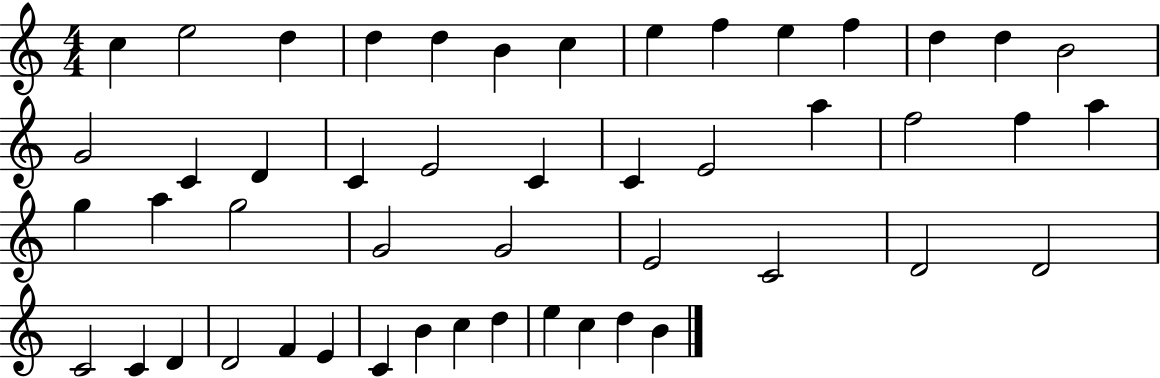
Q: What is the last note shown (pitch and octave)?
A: B4